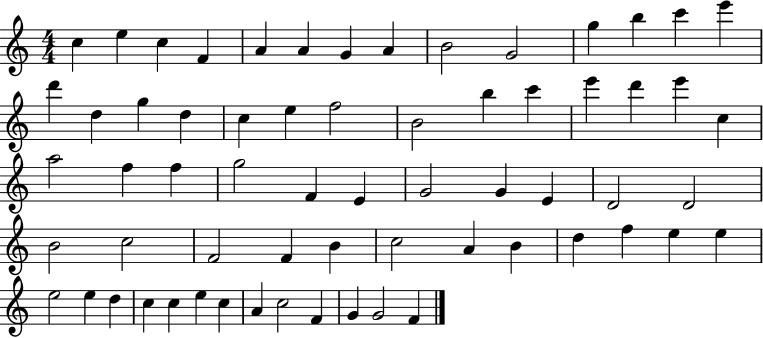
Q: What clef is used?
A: treble